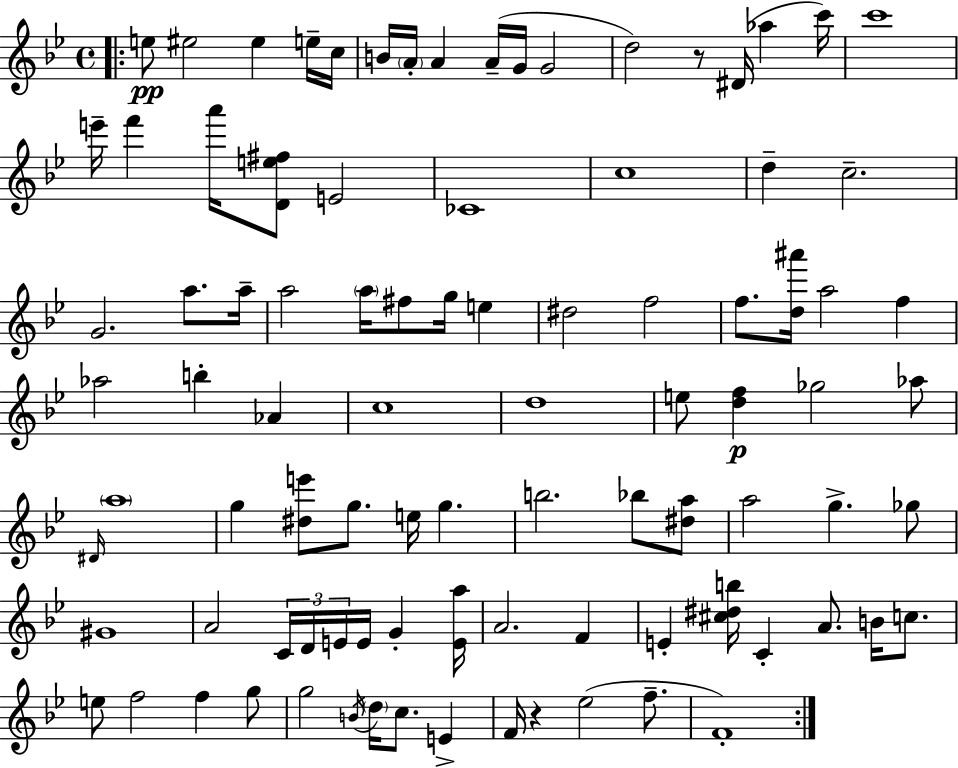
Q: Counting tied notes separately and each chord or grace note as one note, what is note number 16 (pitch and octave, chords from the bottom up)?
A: C6